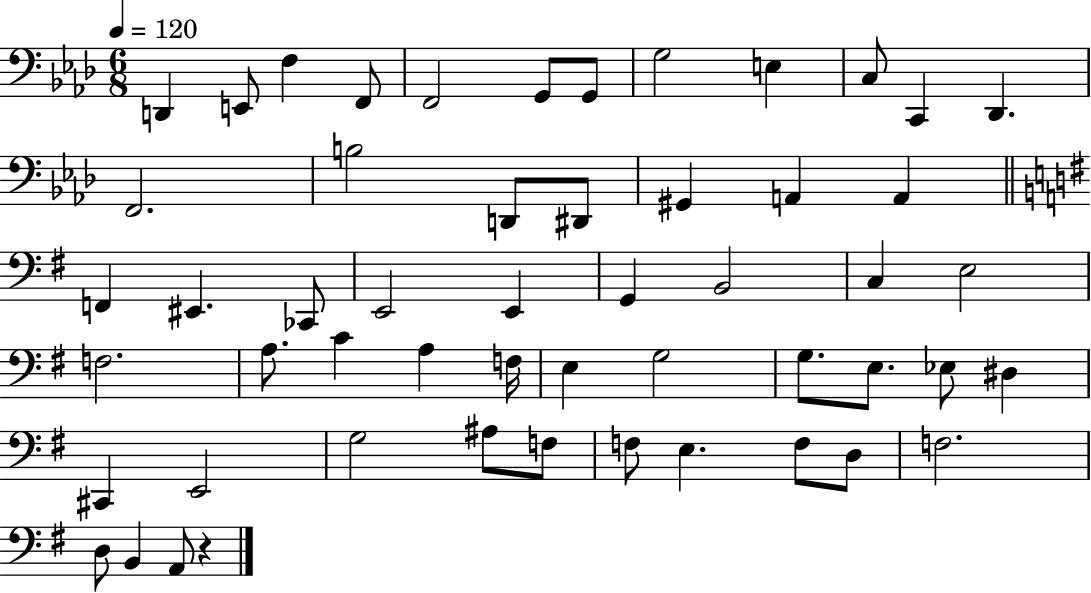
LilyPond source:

{
  \clef bass
  \numericTimeSignature
  \time 6/8
  \key aes \major
  \tempo 4 = 120
  d,4 e,8 f4 f,8 | f,2 g,8 g,8 | g2 e4 | c8 c,4 des,4. | \break f,2. | b2 d,8 dis,8 | gis,4 a,4 a,4 | \bar "||" \break \key e \minor f,4 eis,4. ces,8 | e,2 e,4 | g,4 b,2 | c4 e2 | \break f2. | a8. c'4 a4 f16 | e4 g2 | g8. e8. ees8 dis4 | \break cis,4 e,2 | g2 ais8 f8 | f8 e4. f8 d8 | f2. | \break d8 b,4 a,8 r4 | \bar "|."
}